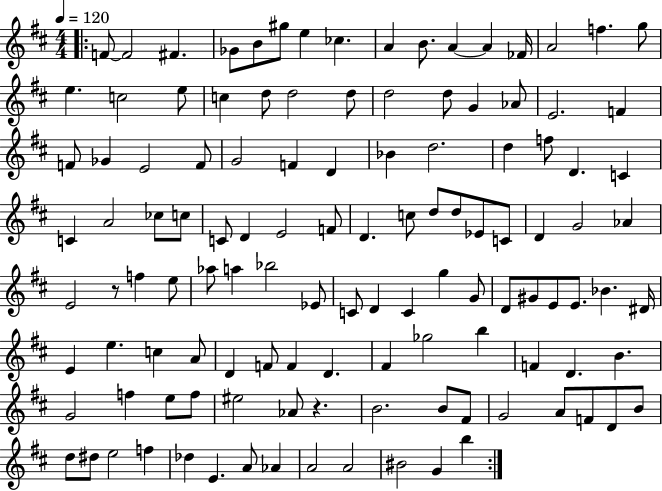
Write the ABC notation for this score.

X:1
T:
M:4/4
L:1/8
Q:1/4=120
K:D
|: =F- =F4 ^F3 | _G B ^g e2 _c3 | A2 B3/2 A2- A2 _F/2 | A4 =f3 g |
e3 =c4 e | =c2 d d4 d | d4 d G2 _A | E6 =F2 |
=F _G2 E4 =F | G4 =F2 D2 | _B2 d6 | d2 =f D3 =C2 |
=C2 A4 _c =c | =C D2 E4 =F | D3 =c d d _E =C | D2 G4 _A2 |
E4 z =f2 e | _a =a2 _b4 _E | =C D2 =C2 g2 G | D ^G E E3/2 _B3 ^D/2 |
E2 e3 =c2 A | D2 =F =F2 D3 | F2 _g4 b2 | =F2 D3 B3 |
G4 =f2 e =f | ^e4 _A z3 | B6 B F | G4 A =F D B |
d ^d e4 =f2 | _d2 E3 A _A2 | A4 A4 | ^B4 G2 =b2 :|